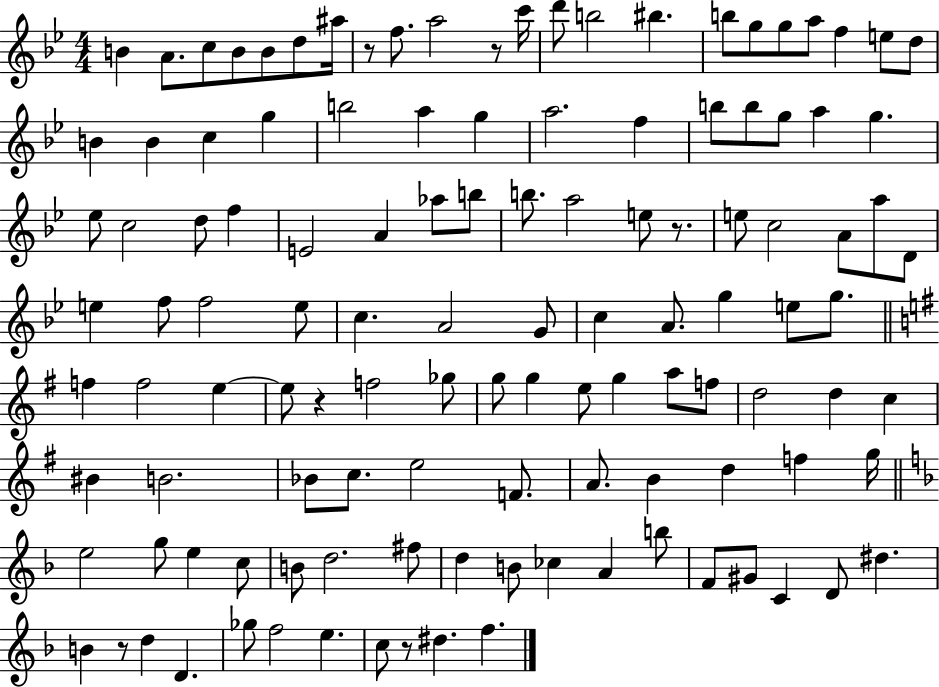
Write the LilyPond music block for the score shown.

{
  \clef treble
  \numericTimeSignature
  \time 4/4
  \key bes \major
  b'4 a'8. c''8 b'8 b'8 d''8 ais''16 | r8 f''8. a''2 r8 c'''16 | d'''8 b''2 bis''4. | b''8 g''8 g''8 a''8 f''4 e''8 d''8 | \break b'4 b'4 c''4 g''4 | b''2 a''4 g''4 | a''2. f''4 | b''8 b''8 g''8 a''4 g''4. | \break ees''8 c''2 d''8 f''4 | e'2 a'4 aes''8 b''8 | b''8. a''2 e''8 r8. | e''8 c''2 a'8 a''8 d'8 | \break e''4 f''8 f''2 e''8 | c''4. a'2 g'8 | c''4 a'8. g''4 e''8 g''8. | \bar "||" \break \key g \major f''4 f''2 e''4~ | e''8 r4 f''2 ges''8 | g''8 g''4 e''8 g''4 a''8 f''8 | d''2 d''4 c''4 | \break bis'4 b'2. | bes'8 c''8. e''2 f'8. | a'8. b'4 d''4 f''4 g''16 | \bar "||" \break \key f \major e''2 g''8 e''4 c''8 | b'8 d''2. fis''8 | d''4 b'8 ces''4 a'4 b''8 | f'8 gis'8 c'4 d'8 dis''4. | \break b'4 r8 d''4 d'4. | ges''8 f''2 e''4. | c''8 r8 dis''4. f''4. | \bar "|."
}